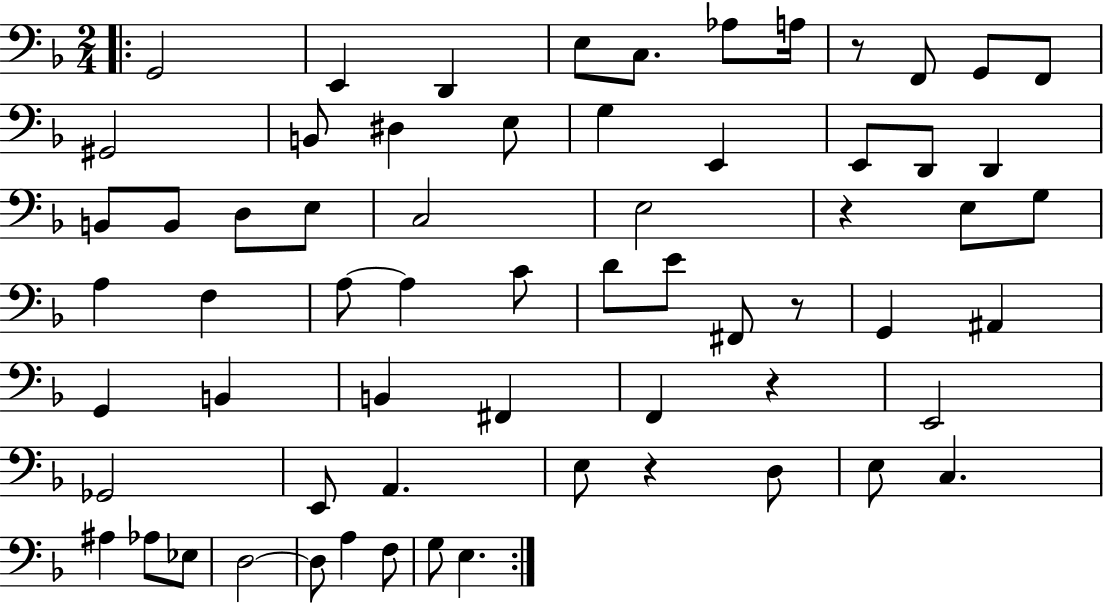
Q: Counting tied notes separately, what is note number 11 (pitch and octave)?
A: G#2